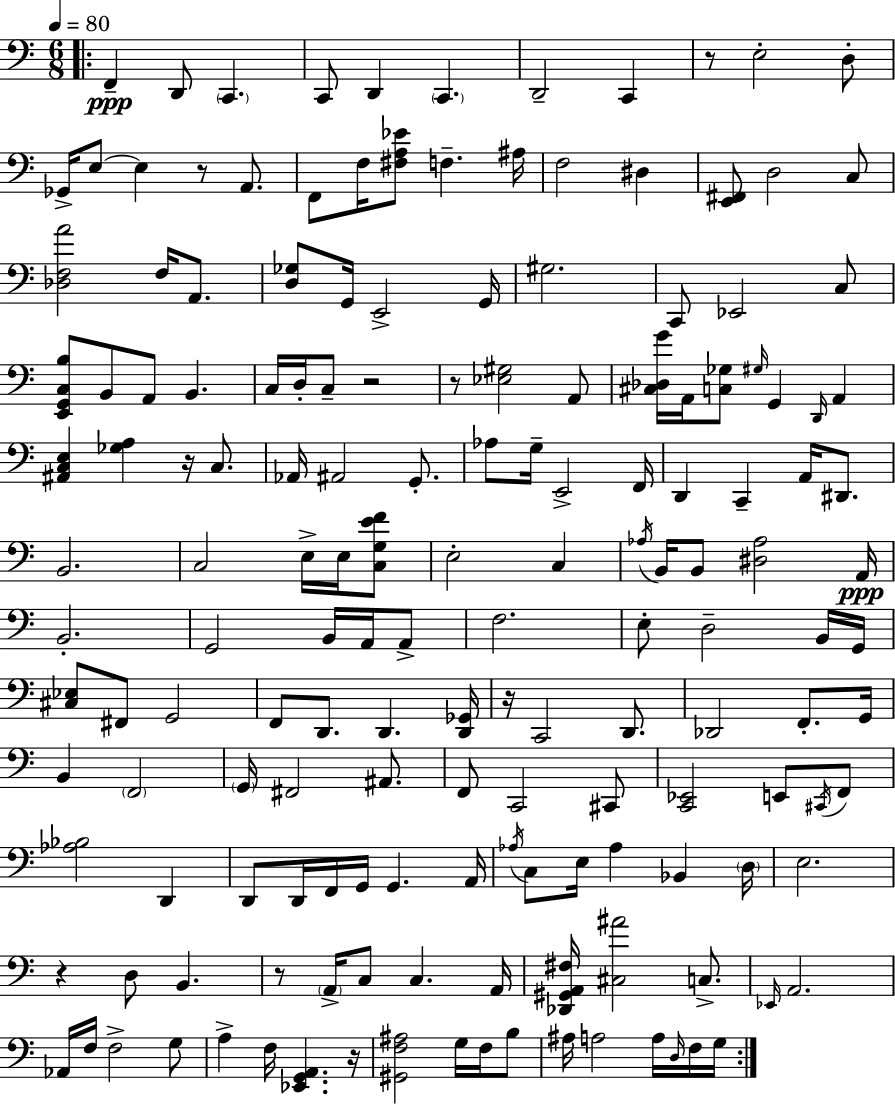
F2/q D2/e C2/q. C2/e D2/q C2/q. D2/h C2/q R/e E3/h D3/e Gb2/s E3/e E3/q R/e A2/e. F2/e F3/s [F#3,A3,Eb4]/e F3/q. A#3/s F3/h D#3/q [E2,F#2]/e D3/h C3/e [Db3,F3,A4]/h F3/s A2/e. [D3,Gb3]/e G2/s E2/h G2/s G#3/h. C2/e Eb2/h C3/e [E2,G2,C3,B3]/e B2/e A2/e B2/q. C3/s D3/s C3/e R/h R/e [Eb3,G#3]/h A2/e [C#3,Db3,G4]/s A2/s [C3,Gb3]/e {G#3/s} G2/q {D2/s} A2/q [A#2,C3,E3]/q [Gb3,A3]/q R/s C3/e. Ab2/s A#2/h G2/e. Ab3/e G3/s E2/h F2/s D2/q C2/q A2/s D#2/e. B2/h. C3/h E3/s E3/s [C3,G3,E4,F4]/e E3/h C3/q {Ab3/s} B2/s B2/e [D#3,Ab3]/h A2/s B2/h. G2/h B2/s A2/s A2/e F3/h. E3/e D3/h B2/s G2/s [C#3,Eb3]/e F#2/e G2/h F2/e D2/e. D2/q. [D2,Gb2]/s R/s C2/h D2/e. Db2/h F2/e. G2/s B2/q F2/h G2/s F#2/h A#2/e. F2/e C2/h C#2/e [C2,Eb2]/h E2/e {C#2/s} F2/e [Ab3,Bb3]/h D2/q D2/e D2/s F2/s G2/s G2/q. A2/s {Ab3/s} C3/e E3/s Ab3/q Bb2/q D3/s E3/h. R/q D3/e B2/q. R/e A2/s C3/e C3/q. A2/s [Db2,G#2,A2,F#3]/s [C#3,A#4]/h C3/e. {Eb2/s} A2/h. Ab2/s F3/s F3/h G3/e A3/q F3/s [Eb2,G2,A2]/q. R/s [G#2,F3,A#3]/h G3/s F3/s B3/e A#3/s A3/h A3/s {D3/s} F3/s G3/s